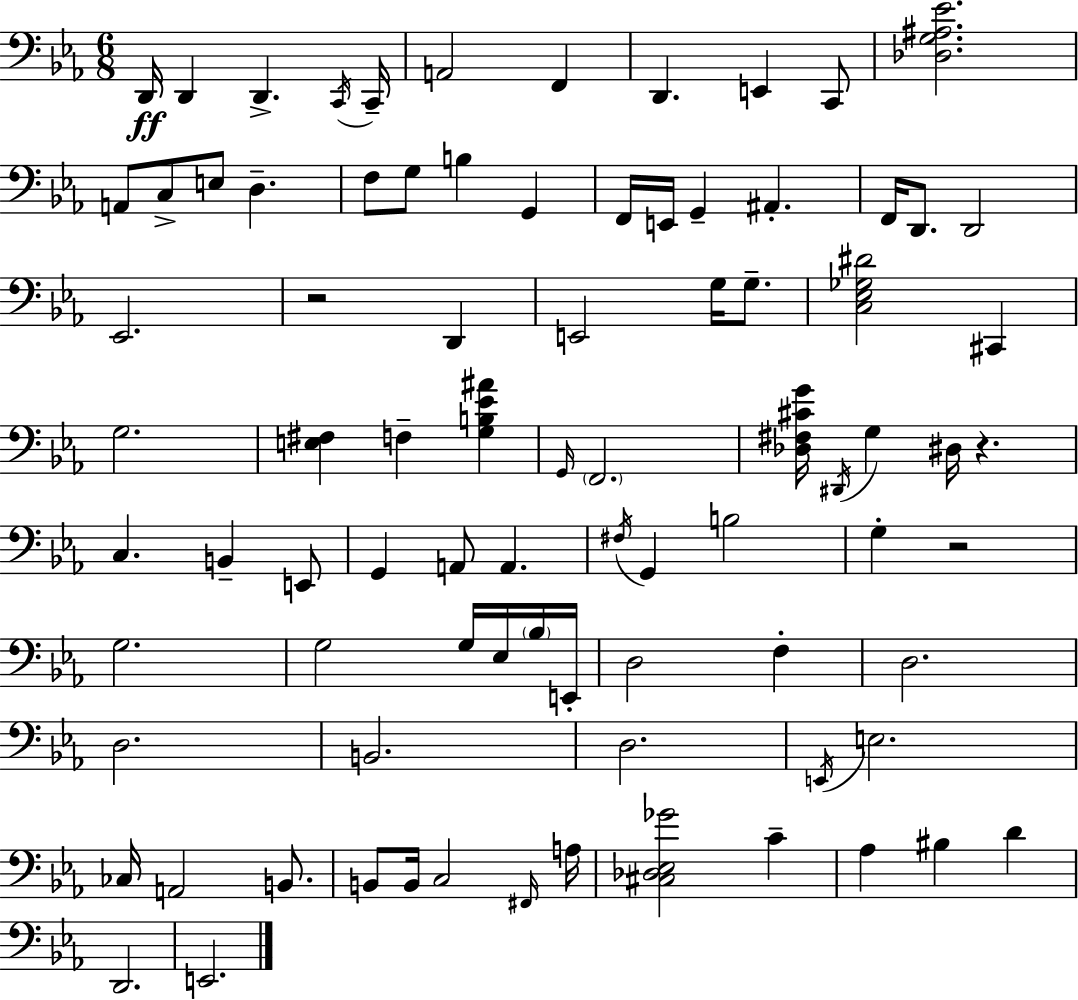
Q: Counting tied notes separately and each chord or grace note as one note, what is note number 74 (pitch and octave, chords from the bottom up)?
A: F#2